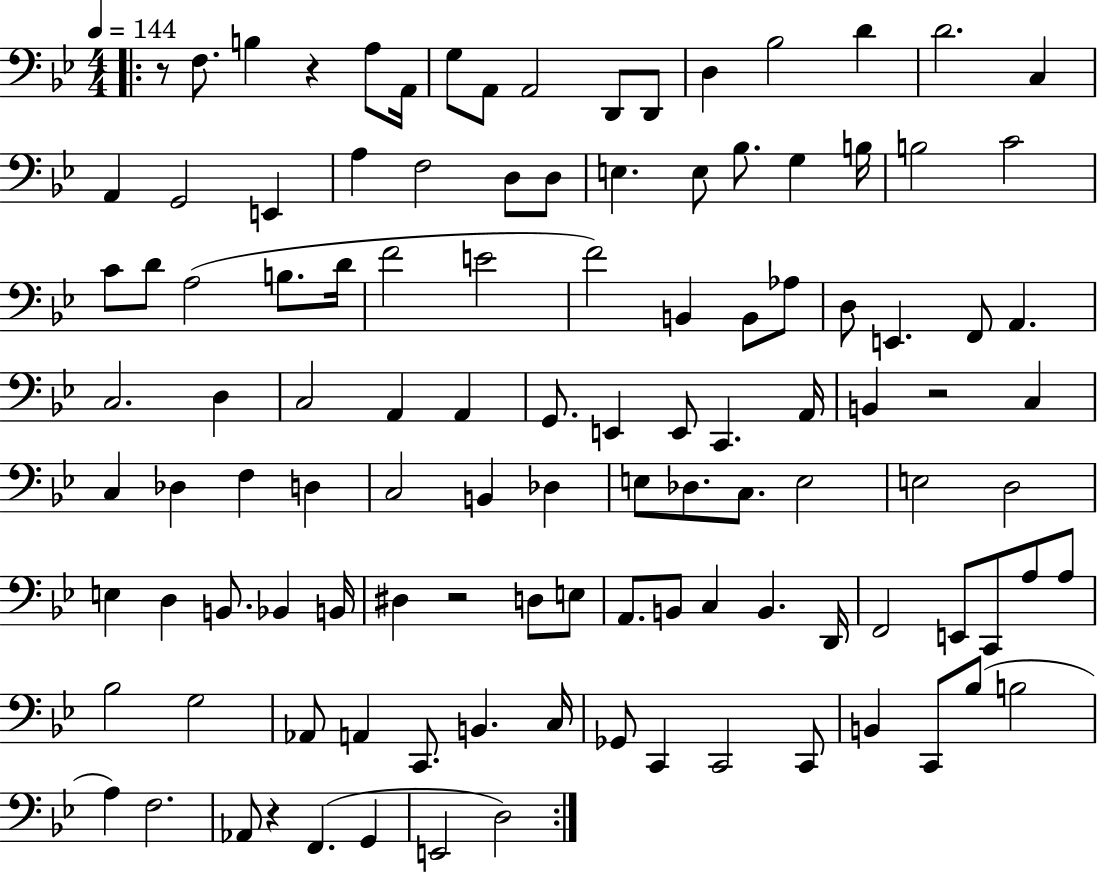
X:1
T:
M:4/4
L:1/8
Q:1/4=144
K:Bb clef=bass
|: z F,3/2 =B,2 z2 A, A,,/2 | G, A,, A,,4 D,, D,, | D,2 B,4 D2 | D6 C,2 |
A,,2 G,,4 =E,,2 | A,2 F,4 D, D, | =E,3 =E, B,3/2 G,2 =B,/2 | =B,4 C4 |
C D (A,4 =B,3/2 D/2 | F4 =E4 | F4) =B,,2 =B,, _A, | D, =E,,3 F,, A,,3 |
C,6 D,2 | C,4 A,,2 A,,2 | G,,3/2 =E,,2 =E,, C,,3 A,,/2 | =B,,2 z4 C,2 |
C,2 _D,2 F,2 =D,2 | C,4 =B,,2 _D,2 | =E, _D,3/2 C,3/2 =E,4 | =E,4 D,4 |
=E,2 D,2 =B,,3/2 _B,,2 =B,,/2 | ^D,2 z4 =D, =E, | A,,3/2 =B,, C,2 =B,,3 D,,/2 | F,,4 =E,, C,, A, A, |
B,4 G,4 | _A,, =A,,2 C,,3/2 =B,,3 C,/2 | _G,, C,,2 C,,4 C,, | =B,,2 C,, (_B, =B,4 |
A,2) F,6 | _A,, z2 (F,,3 G,,2 | =E,,4 D,4) :|